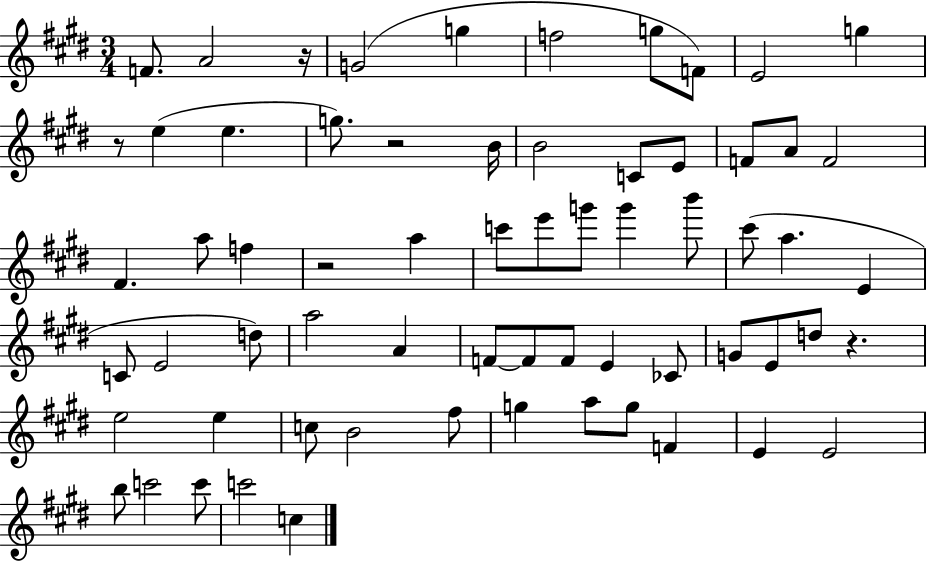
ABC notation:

X:1
T:
M:3/4
L:1/8
K:E
=F3/2 A4 z/2 | (=G4 =g2 | =f4 =g =F) | E4 =g2 |
z (e2 e3 | =g3/2) z4 B/2 | B4 =C E | =F A =F4 |
F3 a =f2 | z4 a2 | =c' e' =g' =g'2 b' | (c' a3 E2 |
=C E4 =d) | a4 A2 | =F- =F =F E2 _C | =G E =d z3 |
e4 e2 | =c B4 f | =g2 a =g =F2 | E2 E4 |
b =c'4 =c' | =c'4 =c2 |]